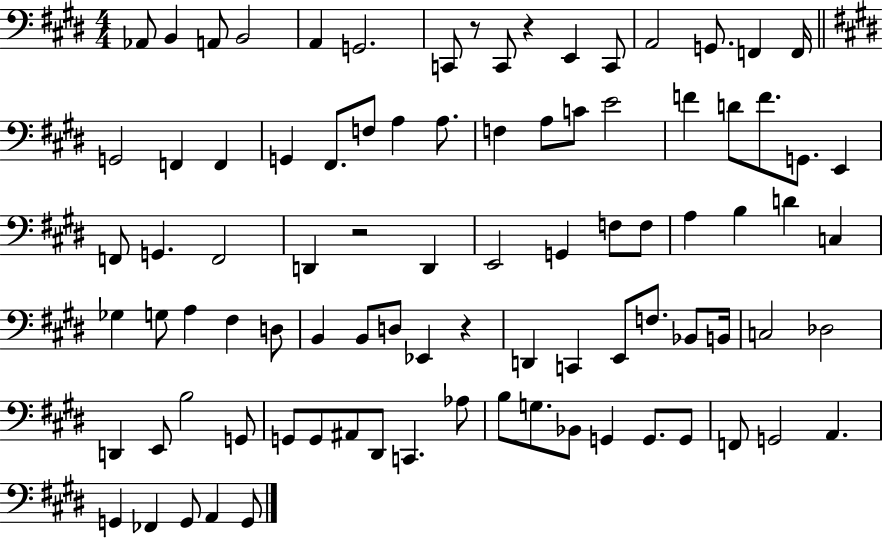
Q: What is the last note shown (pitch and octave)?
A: G2